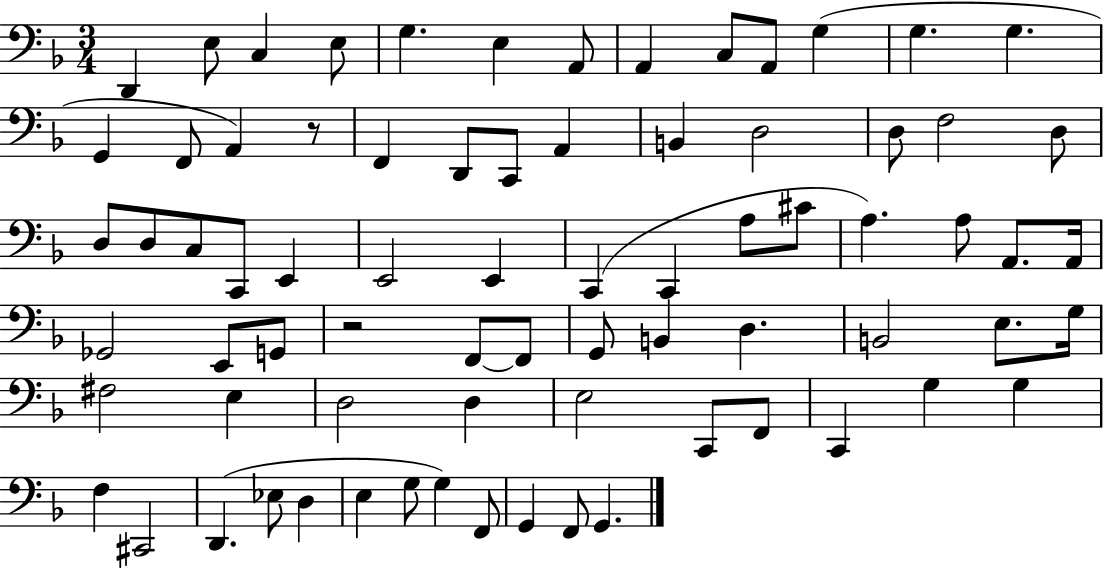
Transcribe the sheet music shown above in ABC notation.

X:1
T:
M:3/4
L:1/8
K:F clef=bass
D,,2 E, C,2 E, | G,3 E,2 A,, | A,,2 C, A,, (G,2 | G,3 G,3 |
G,,2 F,, A,,2) z | F,,2 D,, C,, A,,2 | =B,,2 D,4 | D, F,4 D, |
D, D, C, C,, E,,2 | E,,4 E,,2 | (C,,2 C,,2 A, ^C | A,3) A, A,,3/2 A,,/2 |
_G,,4 E,, =G,, | z4 F,,- F,, | G,, =B,,2 D,3 | =B,,4 E,3/2 G,/2 |
^F,4 E,2 | D,4 D,2 | E,4 C,, F,, | C,,2 G,2 G,2 |
F,2 ^C,,4 | (D,,3 _E, D,2 | E,2 G, G,2) F,, | G,,2 F,, G,,3 |]